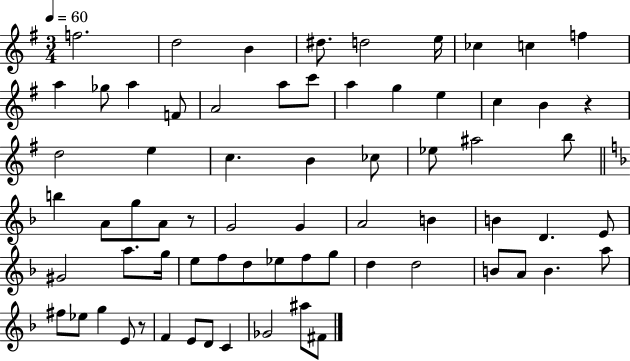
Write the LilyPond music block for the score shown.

{
  \clef treble
  \numericTimeSignature
  \time 3/4
  \key g \major
  \tempo 4 = 60
  f''2. | d''2 b'4 | dis''8. d''2 e''16 | ces''4 c''4 f''4 | \break a''4 ges''8 a''4 f'8 | a'2 a''8 c'''8 | a''4 g''4 e''4 | c''4 b'4 r4 | \break d''2 e''4 | c''4. b'4 ces''8 | ees''8 ais''2 b''8 | \bar "||" \break \key d \minor b''4 a'8 g''8 a'8 r8 | g'2 g'4 | a'2 b'4 | b'4 d'4. e'8 | \break gis'2 a''8. g''16 | e''8 f''8 d''8 ees''8 f''8 g''8 | d''4 d''2 | b'8 a'8 b'4. a''8 | \break fis''8 ees''8 g''4 e'8 r8 | f'4 e'8 d'8 c'4 | ges'2 ais''8 fis'8 | \bar "|."
}